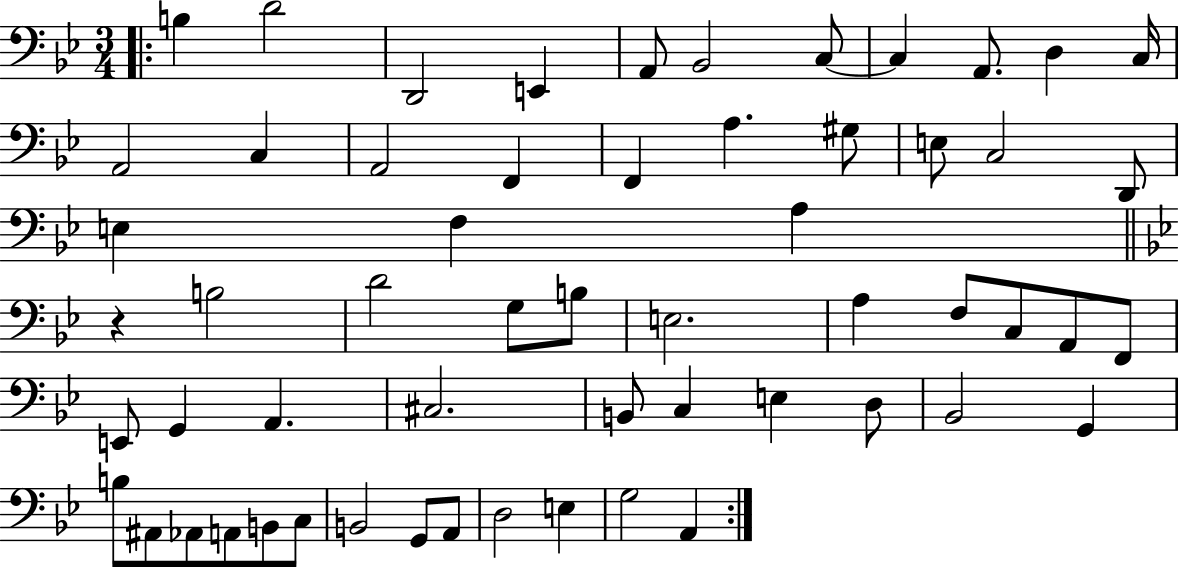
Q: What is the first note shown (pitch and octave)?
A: B3